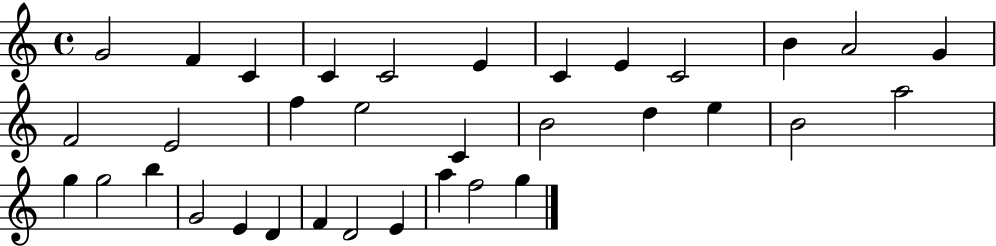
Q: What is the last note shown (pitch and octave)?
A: G5